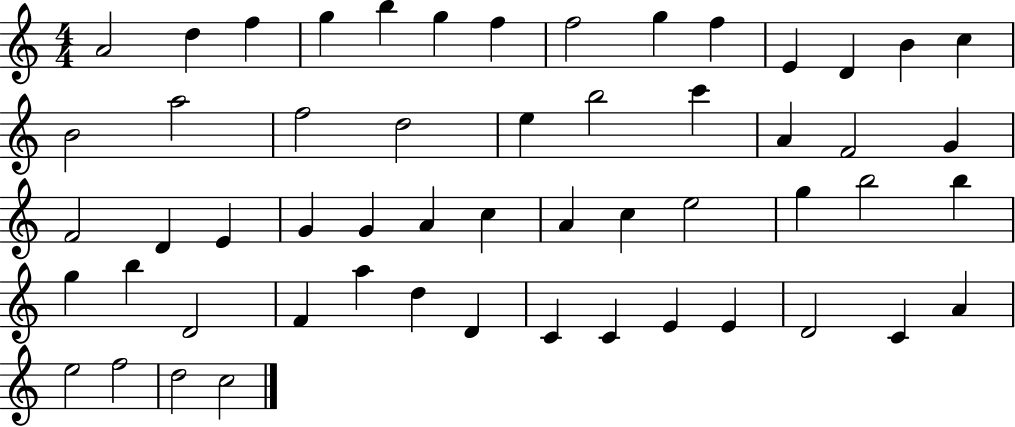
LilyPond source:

{
  \clef treble
  \numericTimeSignature
  \time 4/4
  \key c \major
  a'2 d''4 f''4 | g''4 b''4 g''4 f''4 | f''2 g''4 f''4 | e'4 d'4 b'4 c''4 | \break b'2 a''2 | f''2 d''2 | e''4 b''2 c'''4 | a'4 f'2 g'4 | \break f'2 d'4 e'4 | g'4 g'4 a'4 c''4 | a'4 c''4 e''2 | g''4 b''2 b''4 | \break g''4 b''4 d'2 | f'4 a''4 d''4 d'4 | c'4 c'4 e'4 e'4 | d'2 c'4 a'4 | \break e''2 f''2 | d''2 c''2 | \bar "|."
}